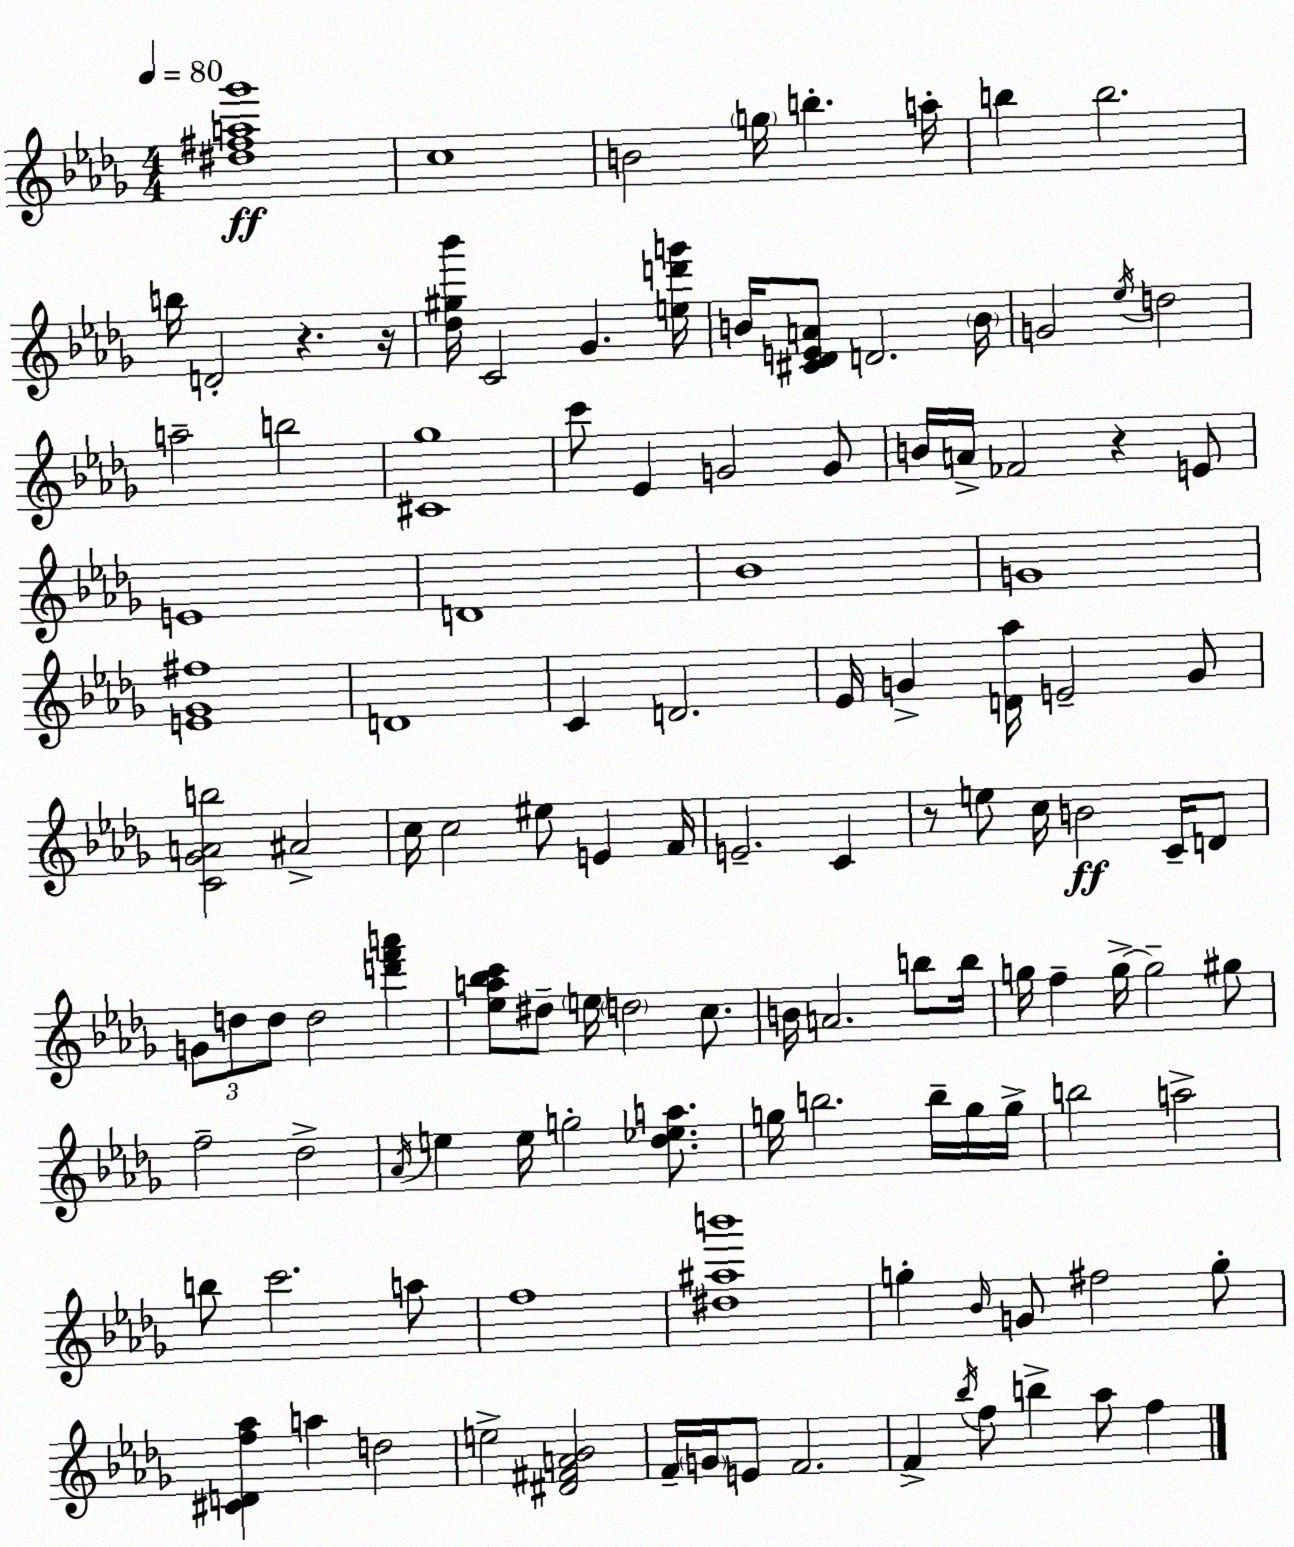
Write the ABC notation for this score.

X:1
T:
M:4/4
L:1/8
Q:1/4=80
K:Bbm
!ff![^d^f=ag']8 | c8 | =B4 =g/2 .=b3 .=a/2 | =b2 =b6 |
=b/2 .=D4 z3 z/2 | [d^gb']/2 C4 _G3 [=e=d'=g']/2 | =B/2 [^CD=E=A] =D6 =B/2 | =G4 {/e/2} =d4 |
!tenuto!=a4 =b4 | [^Cg]8 | c' E2 =G4 =G | =B/2 !accent!=A/2 _F4 z2 =E |
=E8 | =D8 | B8 | =G8 |
[=EG^f]8 | =D8 | C2 =D6 | E/2 !accent!=G2 [=Da]/2 !tenuto!=E4 =G |
[CG=A=b]4 !accent!^A4 | c/2 c4 ^e =E2 F/2 | !tenuto!=E6 C2 | z =e c/2 !ff!=B4 !tenuto!C/2 =D |
(3=G =d =d =d4 [=d'f'=a']2 | [e=abc'] !tenuto!^d =e/2 =d4 c3/2 | =B/2 =A6 =b =b/2 | =g/2 !tenuto!f2 !accent!=g/2- !tenuto!=g4 ^g |
!tenuto!f4 !accent!d4 | {/A/2} =e2 =e/2 .=g4 [d_e=a]3/2 | =g/2 =b6 !tenuto!=b/2 =g/2 !accent!=g/2 | =b4 !accent!=a4 |
=b c'6 =a | f8 | [^d^a=b']8 | .=g2 {B/2} =G ^f4 .=g |
[^C=Dfa]2 =a2 =d4 | !accent!=e4 [^D^F=AB]4 | !tenuto!F/2 =G/2 =E F6 | !accent!F2 {/b/2} f !accent!=b2 a f2 |]